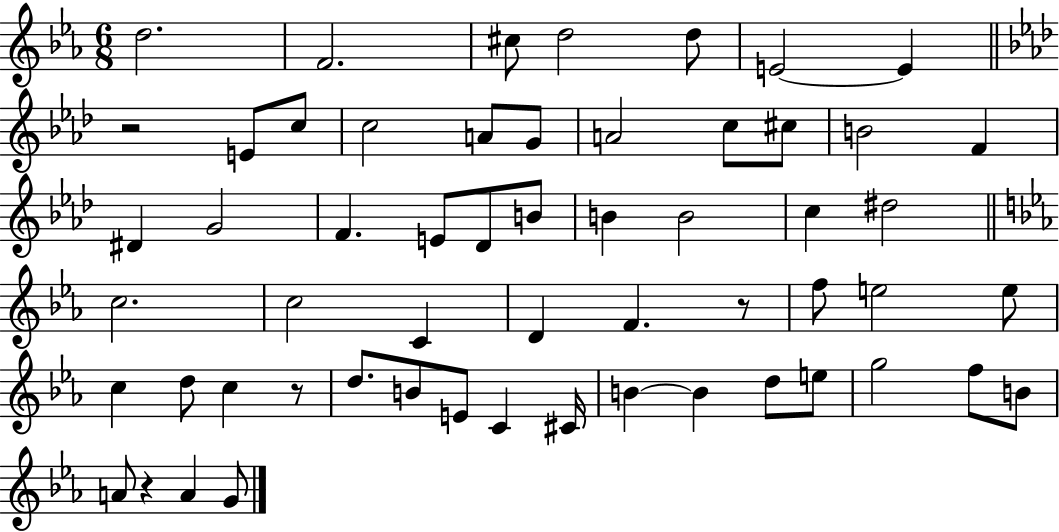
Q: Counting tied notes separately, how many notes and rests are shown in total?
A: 57